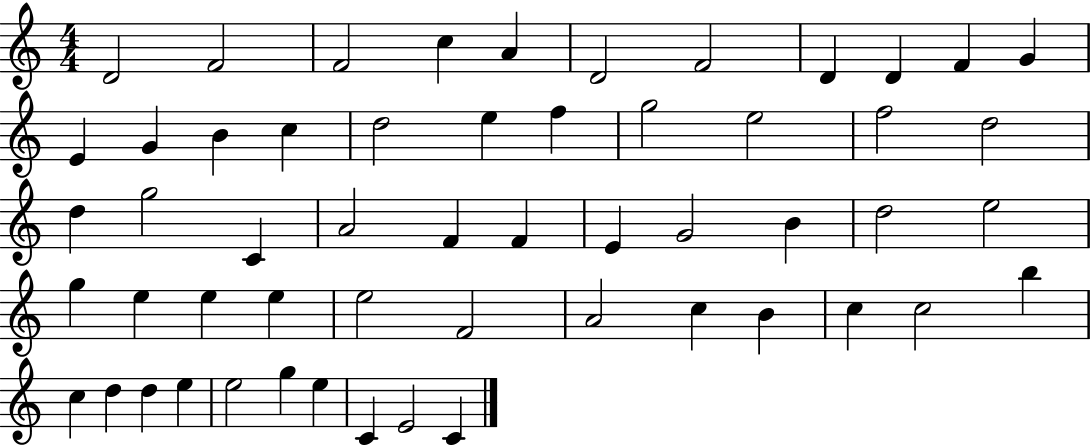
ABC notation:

X:1
T:
M:4/4
L:1/8
K:C
D4 F4 | F4 c2 A2 | D4 F4 | D2 D2 F2 G2 |
E2 G2 B2 c2 | d4 e2 f2 | g4 e4 | f4 d4 |
d2 g4 C2 | A4 F2 F2 | E2 G4 B2 | d4 e4 |
g2 e2 e2 e2 | e4 F4 | A4 c2 B2 | c2 c4 b2 |
c2 d2 d2 e2 | e4 g2 e2 | C2 E4 C2 |]